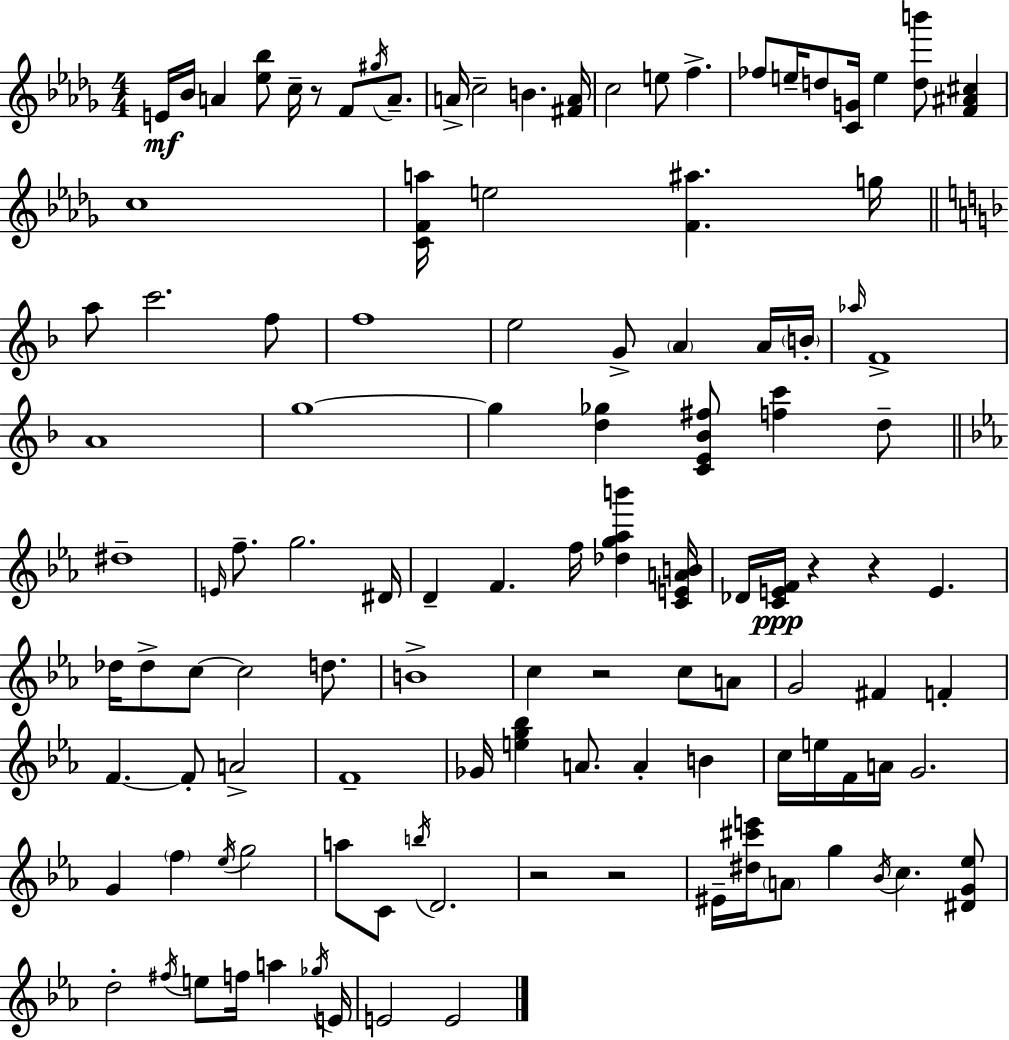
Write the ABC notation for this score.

X:1
T:
M:4/4
L:1/8
K:Bbm
!mf!=E/2 B/2 =A2 [_eb] !tenuto!c/2 z F {/^g/2} !tenuto!=A3/2 | !accent!=A/2 !tenuto!c4 =B3 [^F=A]/2 | c4 =e !accent!f3 | _f !tenuto!=e/2 =d [C=G]/2 =e2 [=d=b'] [=F^A^c]2 |
c8 | [CF=a]/2 =e4 [F^a]3 =g/2 ||
K:Dm
a c'6 f | f8 | e4 !accent!G A2 A/2 .=B/2 | {_a/2} !accent!F8 |
A8 | g8- | g2 [d_g]2 [CEB^f] [=fc']2 !tenuto!d ||
K:Cm
!tenuto!^d8 | {=E/2} !tenuto!f3/2 g6 ^D/2 | !tenuto!D2 F3 f/2 [_dga=b']2 [C=E=A=B]/2 | _D/2 !ppp![C=EF]/2 z2 z2 =E3 |
_d/2 !accent!_d c- c4 =d3/2 | !accent!=B8 | c2 z4 c =A | G4 ^F2 .=F2 |
F3- .F !accent!=A4 | !tenuto!F8 | _G/2 [=e=gb]2 =A3/2 .=A2 =B2 | c/2 =e/2 F/2 =A/2 G6 |
G2 f2 {/e/2} g4 | =a C {/=b/2} D6 | z4 z4 | !tenuto!^E/2 [^d^c'=e']/2 =A g2 {/B/2} =c3 [^DG_e] |
.d4 {/^f/2} =e =f/2 =a2 {/_g/2} =E/2 | =E4 =E4 |]